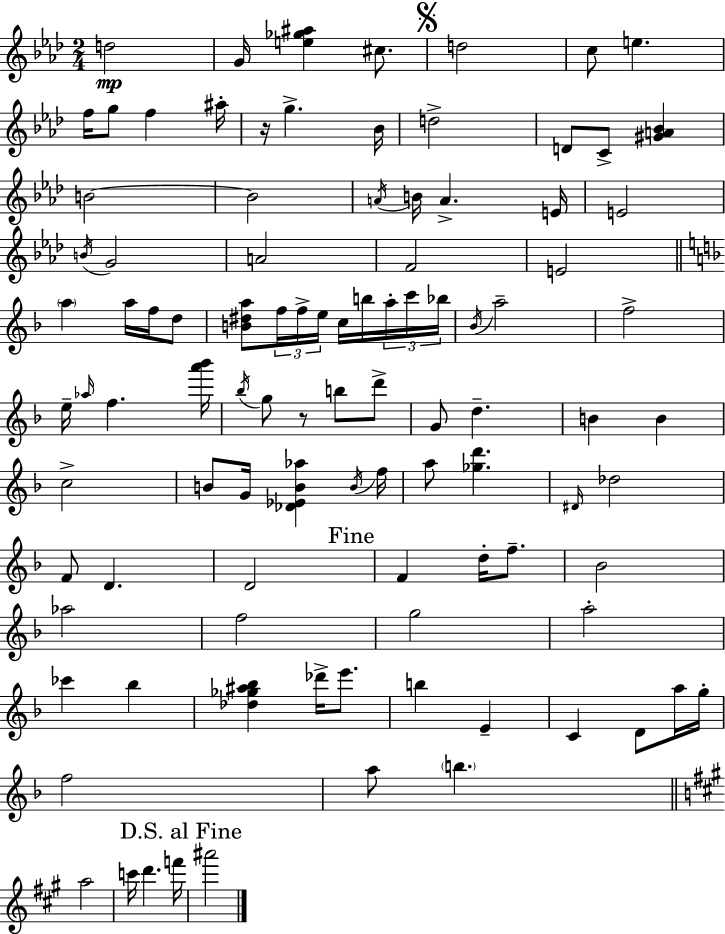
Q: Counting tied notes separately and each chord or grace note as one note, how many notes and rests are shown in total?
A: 99